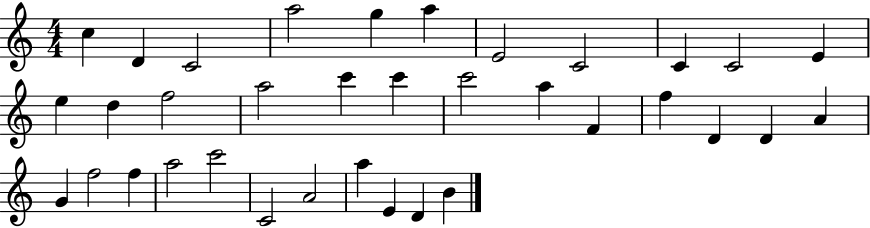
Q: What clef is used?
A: treble